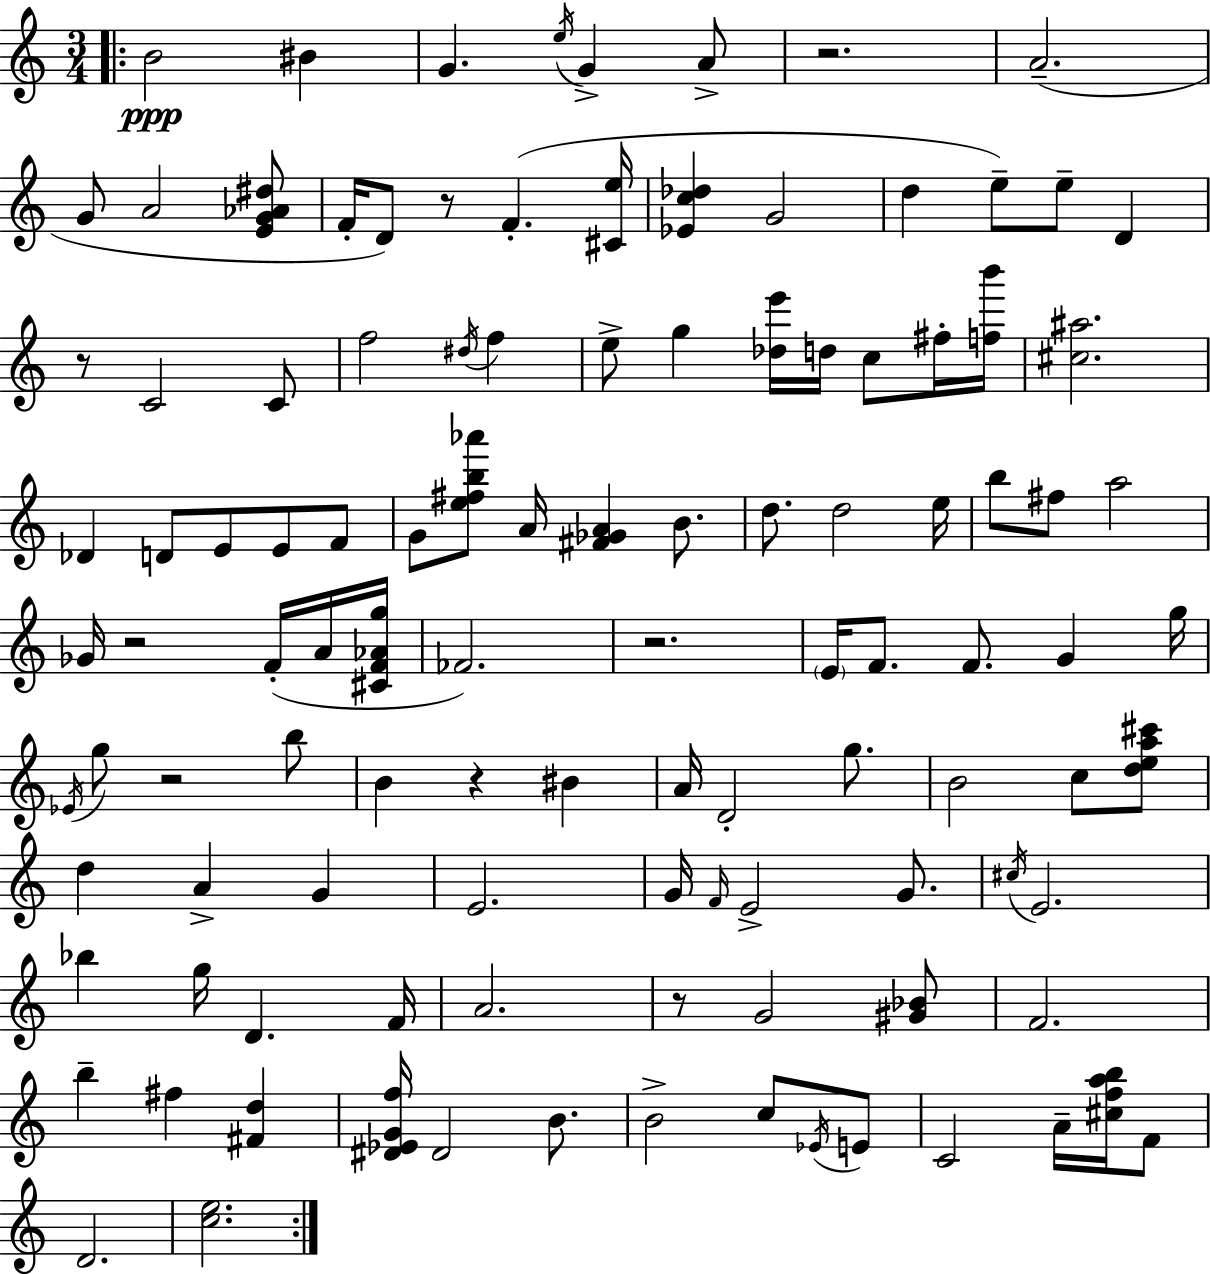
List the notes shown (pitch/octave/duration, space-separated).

B4/h B#4/q G4/q. {E5/s} G4/q A4/e R/h. A4/h. G4/e A4/h [E4,G4,Ab4,D#5]/e F4/s D4/e R/e F4/q. [C#4,E5]/s [Eb4,C5,Db5]/q G4/h D5/q E5/e E5/e D4/q R/e C4/h C4/e F5/h {D#5/s} F5/q E5/e G5/q [Db5,E6]/s D5/s C5/e F#5/s [F5,B6]/s [C#5,A#5]/h. Db4/q D4/e E4/e E4/e F4/e G4/e [E5,F#5,B5,Ab6]/e A4/s [F#4,Gb4,A4]/q B4/e. D5/e. D5/h E5/s B5/e F#5/e A5/h Gb4/s R/h F4/s A4/s [C#4,F4,Ab4,G5]/s Fb4/h. R/h. E4/s F4/e. F4/e. G4/q G5/s {Eb4/s} G5/e R/h B5/e B4/q R/q B#4/q A4/s D4/h G5/e. B4/h C5/e [D5,E5,A5,C#6]/e D5/q A4/q G4/q E4/h. G4/s {F4/s} E4/h G4/e. {C#5/s} E4/h. Bb5/q G5/s D4/q. F4/s A4/h. R/e G4/h [G#4,Bb4]/e F4/h. B5/q F#5/q [F#4,D5]/q [D#4,Eb4,G4,F5]/s D#4/h B4/e. B4/h C5/e {Eb4/s} E4/e C4/h A4/s [C#5,F5,A5,B5]/s F4/e D4/h. [C5,E5]/h.